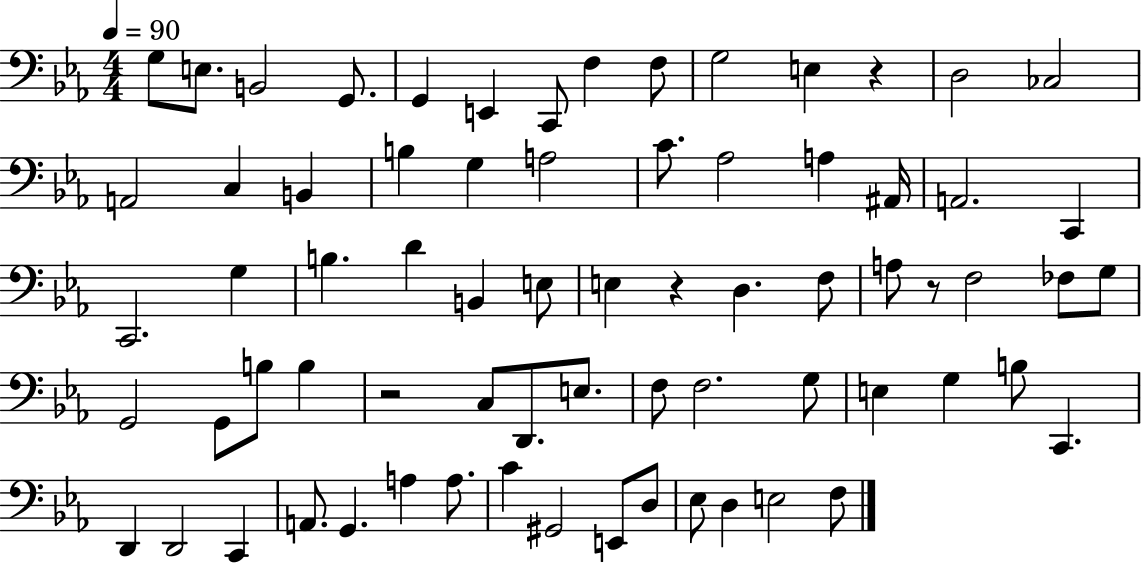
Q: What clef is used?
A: bass